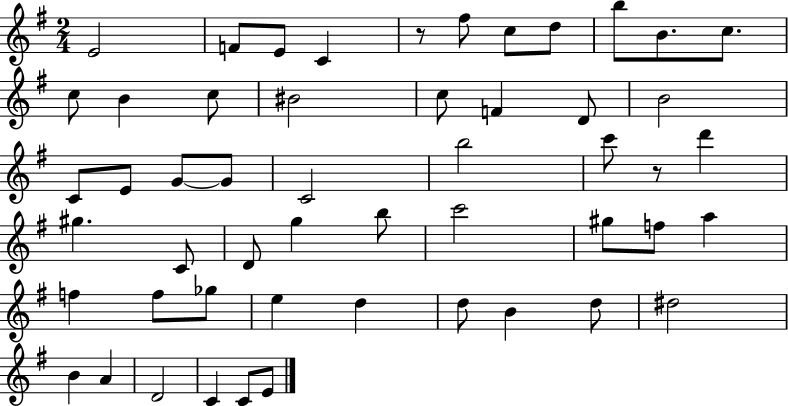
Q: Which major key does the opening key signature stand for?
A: G major